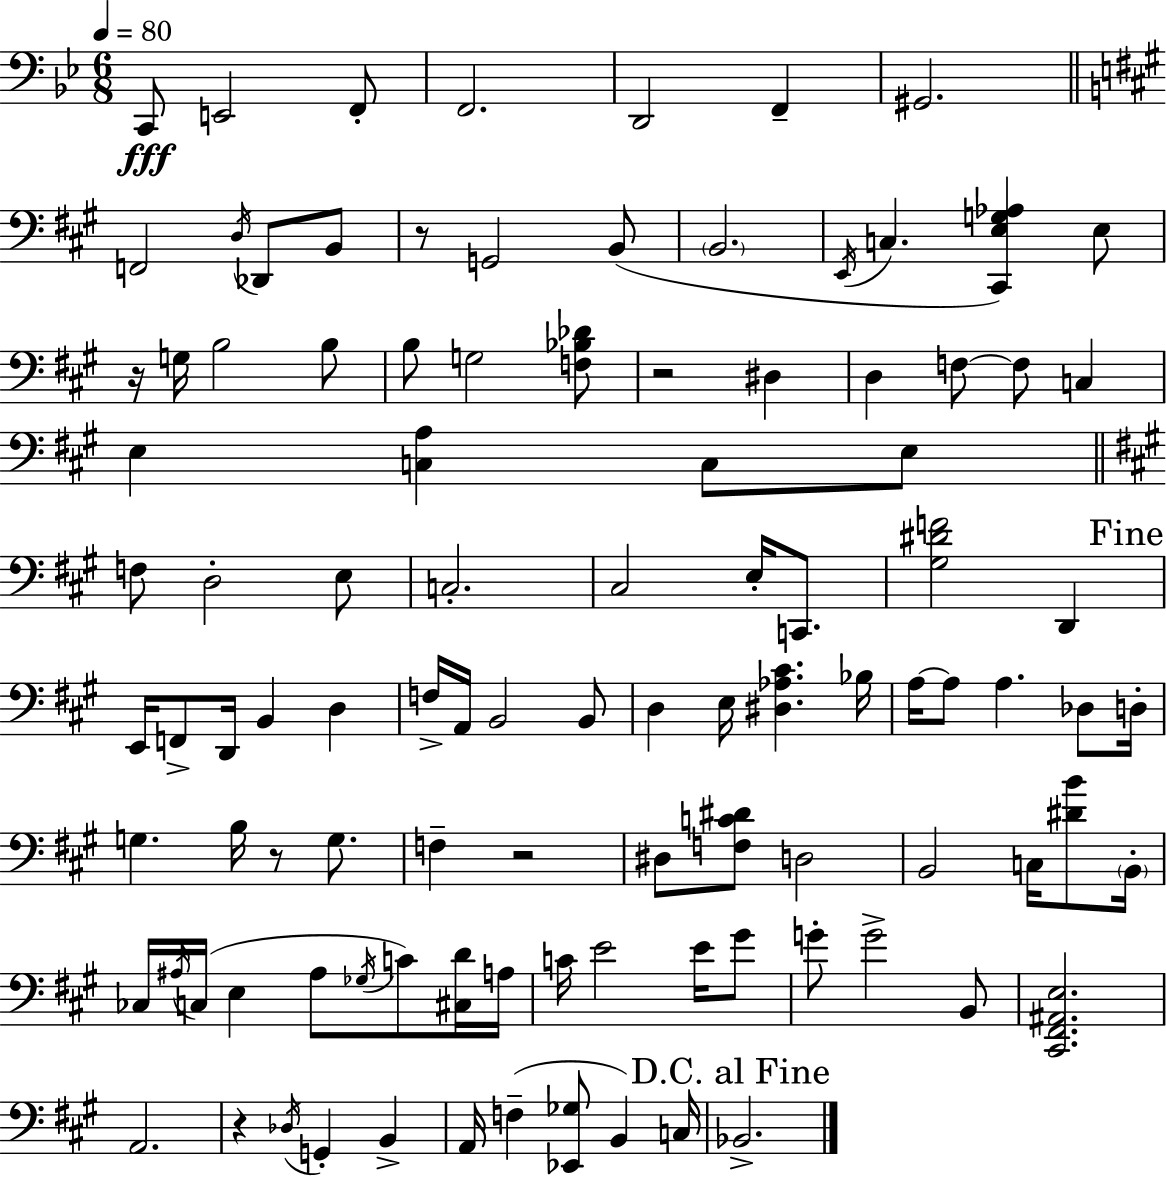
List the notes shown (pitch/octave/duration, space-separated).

C2/e E2/h F2/e F2/h. D2/h F2/q G#2/h. F2/h {D3/s} Db2/e B2/e R/e G2/h B2/e B2/h. {E2/s} C3/q. [C#2,E3,G3,Ab3]/q E3/e R/s G3/s B3/h B3/e B3/e G3/h [F3,Bb3,Db4]/e R/h D#3/q D3/q F3/e F3/e C3/q E3/q [C3,A3]/q C3/e E3/e F3/e D3/h E3/e C3/h. C#3/h E3/s C2/e. [G#3,D#4,F4]/h D2/q E2/s F2/e D2/s B2/q D3/q F3/s A2/s B2/h B2/e D3/q E3/s [D#3,Ab3,C#4]/q. Bb3/s A3/s A3/e A3/q. Db3/e D3/s G3/q. B3/s R/e G3/e. F3/q R/h D#3/e [F3,C4,D#4]/e D3/h B2/h C3/s [D#4,B4]/e B2/s Cb3/s {A#3/s} C3/s E3/q A#3/e {Gb3/s} C4/e [C#3,D4]/s A3/s C4/s E4/h E4/s G#4/e G4/e G4/h B2/e [C#2,F#2,A#2,E3]/h. A2/h. R/q {Db3/s} G2/q B2/q A2/s F3/q [Eb2,Gb3]/e B2/q C3/s Bb2/h.